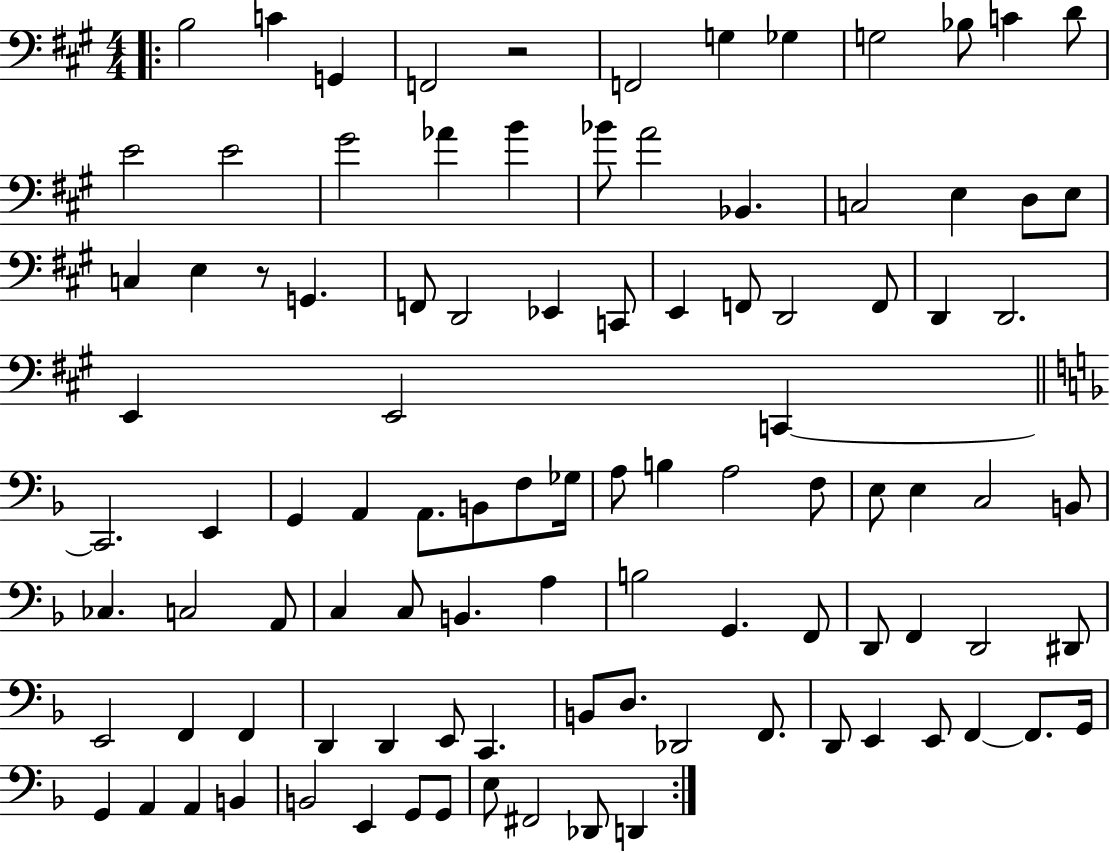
X:1
T:
M:4/4
L:1/8
K:A clef=bass
|: B,4 =C2 =G,,2 | =F,,4 z4 | =F,,4 =G,2 _G,2 | =G,4 _B, =C2 D |
E4 E4 | G4 _A2 B2 | _B A4 _B,,3 | =C,4 E,2 D, E, |
=C,2 E,2 z =G,,3 | =F,, D,,4 _E,,2 =C,, | E,,2 =F,, D,,4 =F,, | D,,2 D,,6 |
E,,2 E,,4 =C,,2- ||
K:F clef=bass
C,,6 E,,2 | G,,2 A,,2 A,,3/2 =B,, F, _G,/2 | A, =B,2 A,4 F, | E, E,2 C,4 =B,, |
_C,3 =C,4 A,, | C,2 C, =B,,3 A,2 | =B,4 G,,3 F,, | D,, F,,2 D,,4 ^D,, |
E,,4 F,,2 F,,2 | D,,2 D,,2 E,, C,,3 | =B,, D,3/2 _D,,4 F,,3/2 | D,, E,,2 E,, F,,2- F,,3/2 G,,/2 |
G,,2 A,,2 A,,2 =B,,2 | =B,,4 E,,2 G,, G,, | E, ^F,,4 _D,, =D,,2 :|